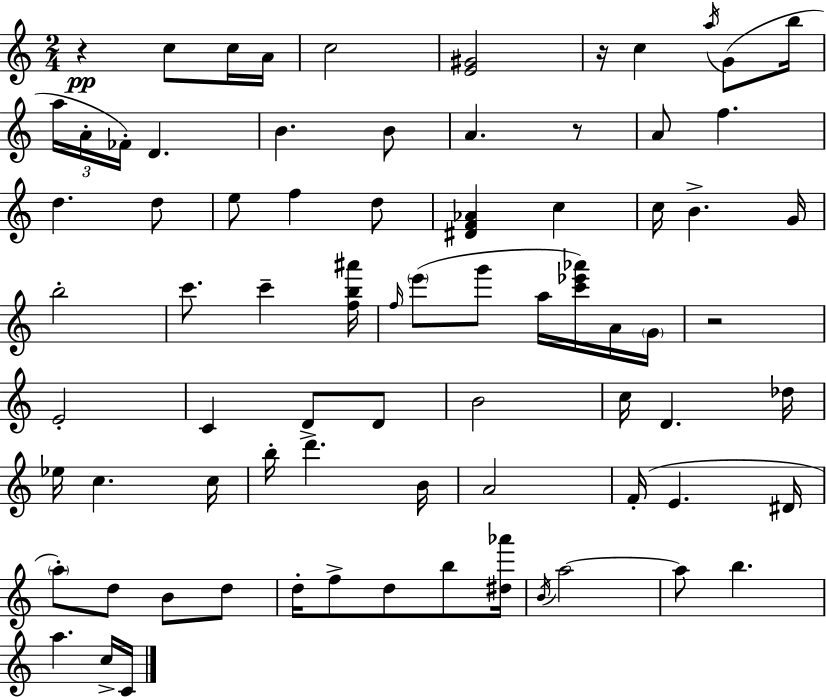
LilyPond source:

{
  \clef treble
  \numericTimeSignature
  \time 2/4
  \key c \major
  r4\pp c''8 c''16 a'16 | c''2 | <e' gis'>2 | r16 c''4 \acciaccatura { a''16 }( g'8 b''16 | \break \tuplet 3/2 { a''16 a'16-. fes'16-.) } d'4. | b'4. b'8 | a'4. r8 | a'8 f''4. | \break d''4. d''8 | e''8 f''4 d''8 | <dis' f' aes'>4 c''4 | c''16 b'4.-> g'16 | \break b''2-. | c'''8. c'''4-- <f'' b'' ais'''>16 | \grace { f''16 } \parenthesize e'''8( g'''8 a''16 <c''' ees''' aes'''>16) a'16 \parenthesize g'16 | r2 | \break e'2-. | c'4 d'8-> d'8 | b'2 | c''16 d'4. des''16 | \break ees''16 c''4. c''16 | b''16-. d'''4. b'16 | a'2 | f'16-.( e'4. dis'16 | \break \parenthesize a''8-.) d''8 b'8 d''8 | d''16-. f''8-> d''8 b''8 <dis'' aes'''>16 | \acciaccatura { b'16 } a''2~ | a''8 b''4. | \break a''4. c''16-> c'16 | \bar "|."
}